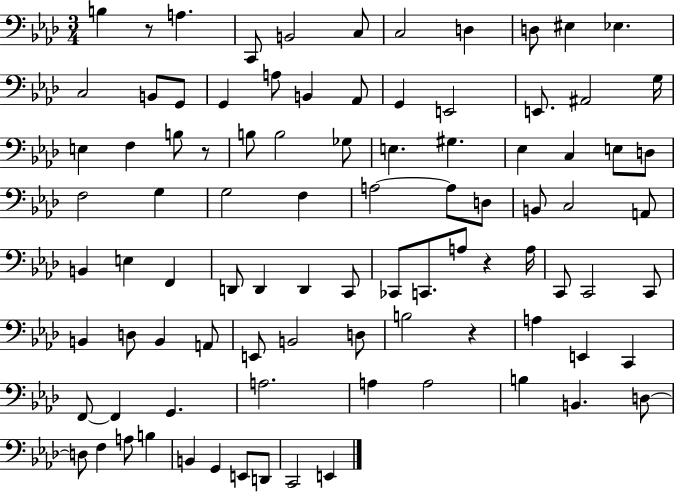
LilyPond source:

{
  \clef bass
  \numericTimeSignature
  \time 3/4
  \key aes \major
  b4 r8 a4. | c,8 b,2 c8 | c2 d4 | d8 eis4 ees4. | \break c2 b,8 g,8 | g,4 a8 b,4 aes,8 | g,4 e,2 | e,8. ais,2 g16 | \break e4 f4 b8 r8 | b8 b2 ges8 | e4. gis4. | ees4 c4 e8 d8 | \break f2 g4 | g2 f4 | a2~ a8 d8 | b,8 c2 a,8 | \break b,4 e4 f,4 | d,8 d,4 d,4 c,8 | ces,8 c,8. a8 r4 a16 | c,8 c,2 c,8 | \break b,4 d8 b,4 a,8 | e,8 b,2 d8 | b2 r4 | a4 e,4 c,4 | \break f,8~ f,4 g,4. | a2. | a4 a2 | b4 b,4. d8~ | \break d8 f4 a8 b4 | b,4 g,4 e,8 d,8 | c,2 e,4 | \bar "|."
}